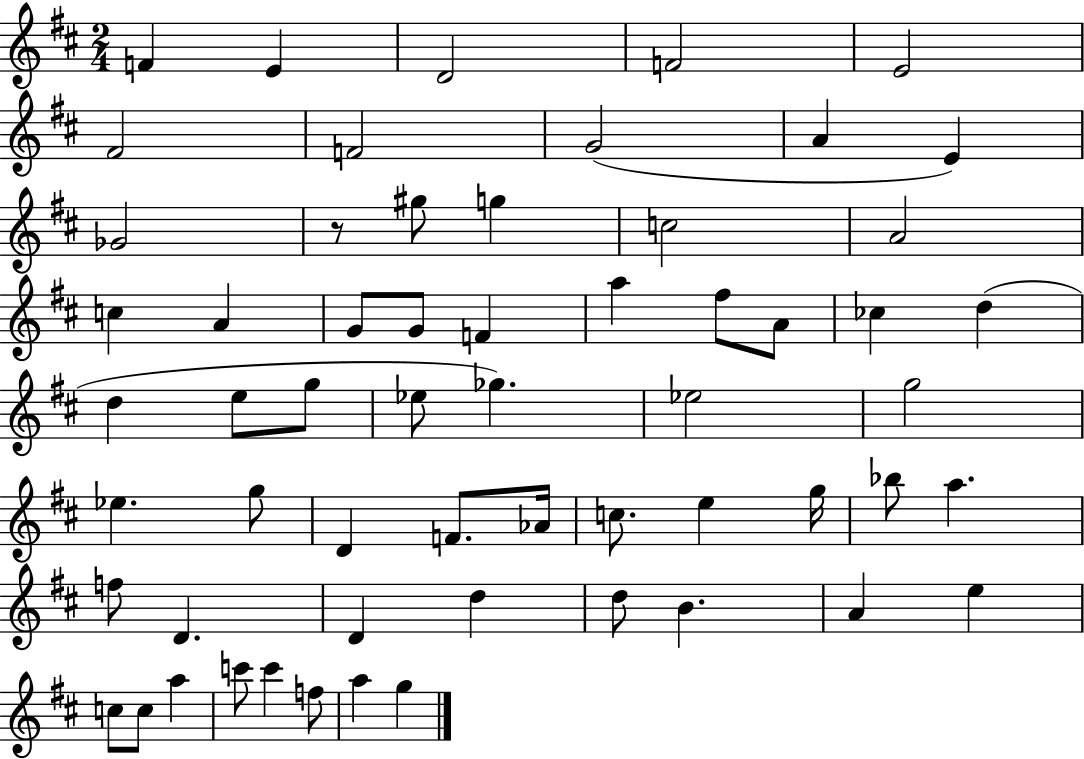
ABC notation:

X:1
T:
M:2/4
L:1/8
K:D
=F2 E2 | D4 | =F4 | E4 |
F4 | =F4 | (G4 | A2 E2) |
_G4 | z ^g =g2 | =c4 | A4 |
=c2 A2 | G G =F2 | a2 f A | _c2 (d2 |
d2 e g | _e _g3) | _e4 | g4 |
_e3 g | D2 =F3/2 _A/2 | =c3/2 e2 g/2 | _b a3 |
=f D3 | D2 d2 | d B3 | A2 e2 |
=c =c a2 | =c' =c'2 =f | a2 g2 |]